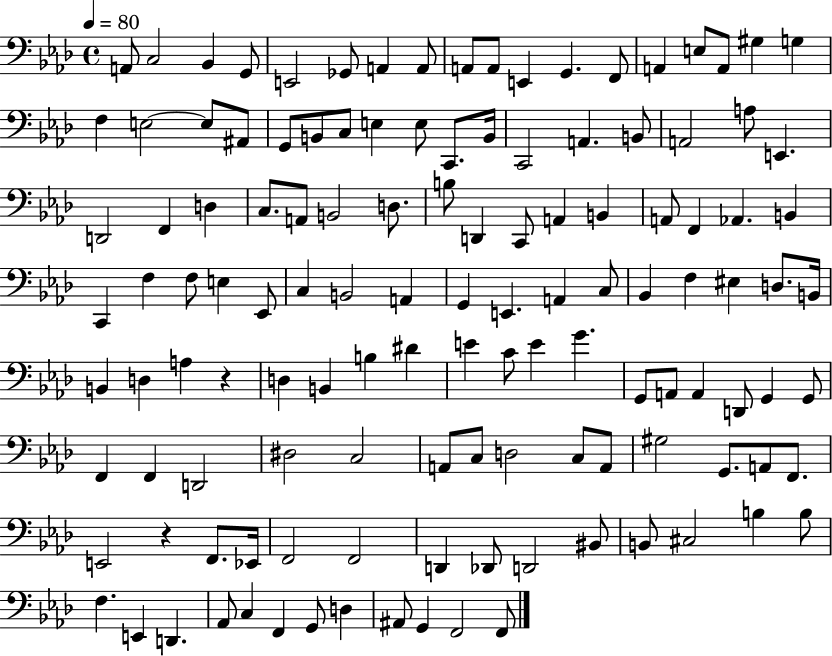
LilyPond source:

{
  \clef bass
  \time 4/4
  \defaultTimeSignature
  \key aes \major
  \tempo 4 = 80
  a,8 c2 bes,4 g,8 | e,2 ges,8 a,4 a,8 | a,8 a,8 e,4 g,4. f,8 | a,4 e8 a,8 gis4 g4 | \break f4 e2~ e8 ais,8 | g,8 b,8 c8 e4 e8 c,8. b,16 | c,2 a,4. b,8 | a,2 a8 e,4. | \break d,2 f,4 d4 | c8. a,8 b,2 d8. | b8 d,4 c,8 a,4 b,4 | a,8 f,4 aes,4. b,4 | \break c,4 f4 f8 e4 ees,8 | c4 b,2 a,4 | g,4 e,4. a,4 c8 | bes,4 f4 eis4 d8. b,16 | \break b,4 d4 a4 r4 | d4 b,4 b4 dis'4 | e'4 c'8 e'4 g'4. | g,8 a,8 a,4 d,8 g,4 g,8 | \break f,4 f,4 d,2 | dis2 c2 | a,8 c8 d2 c8 a,8 | gis2 g,8. a,8 f,8. | \break e,2 r4 f,8. ees,16 | f,2 f,2 | d,4 des,8 d,2 bis,8 | b,8 cis2 b4 b8 | \break f4. e,4 d,4. | aes,8 c4 f,4 g,8 d4 | ais,8 g,4 f,2 f,8 | \bar "|."
}